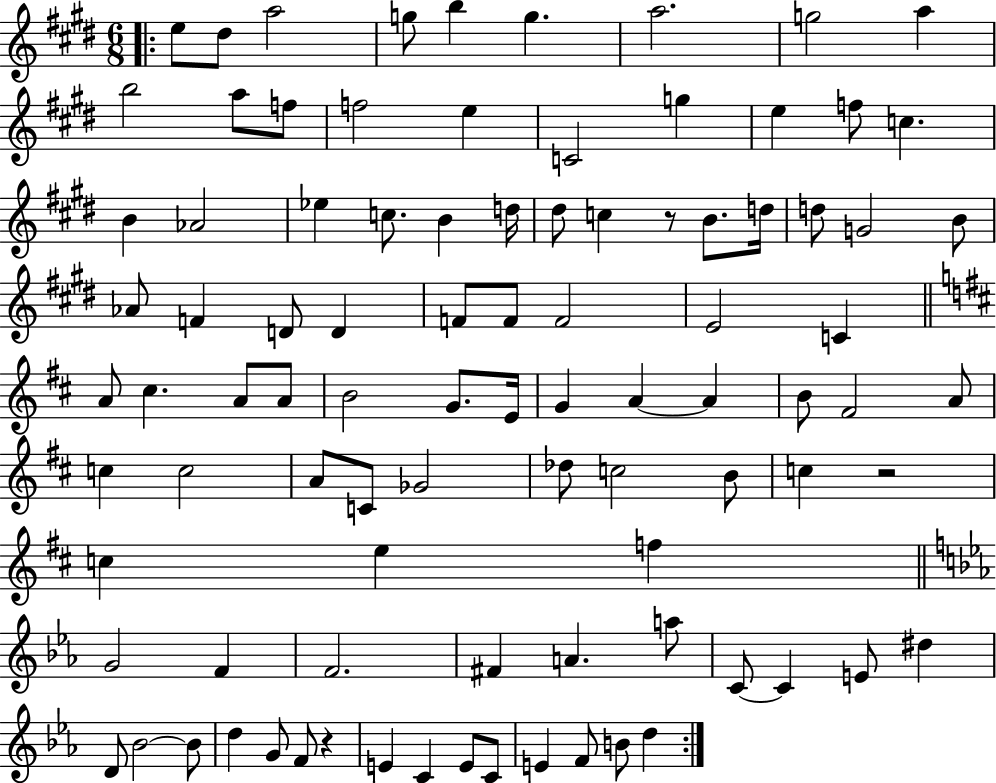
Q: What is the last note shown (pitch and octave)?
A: D5